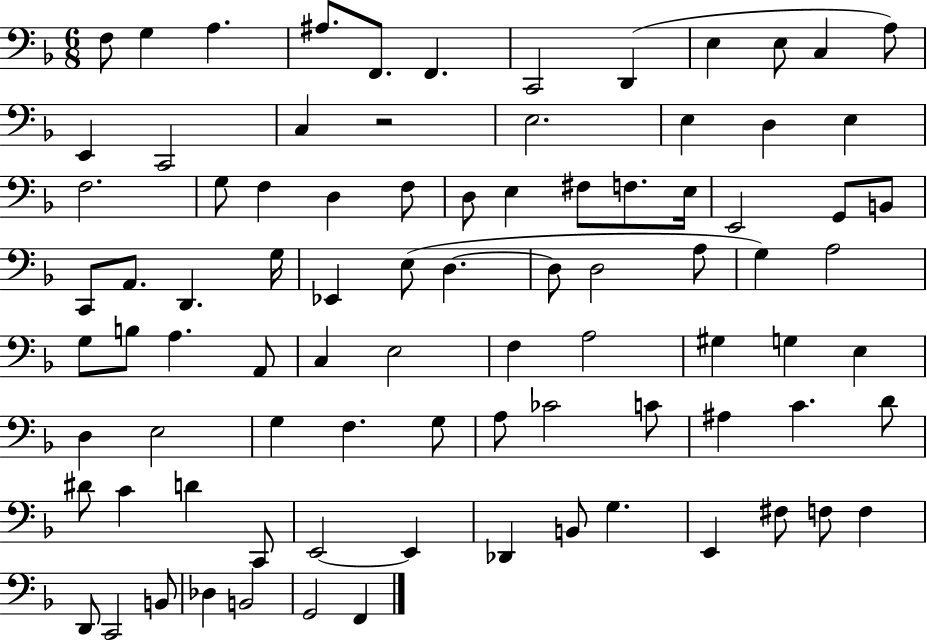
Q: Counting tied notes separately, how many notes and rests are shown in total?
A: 87